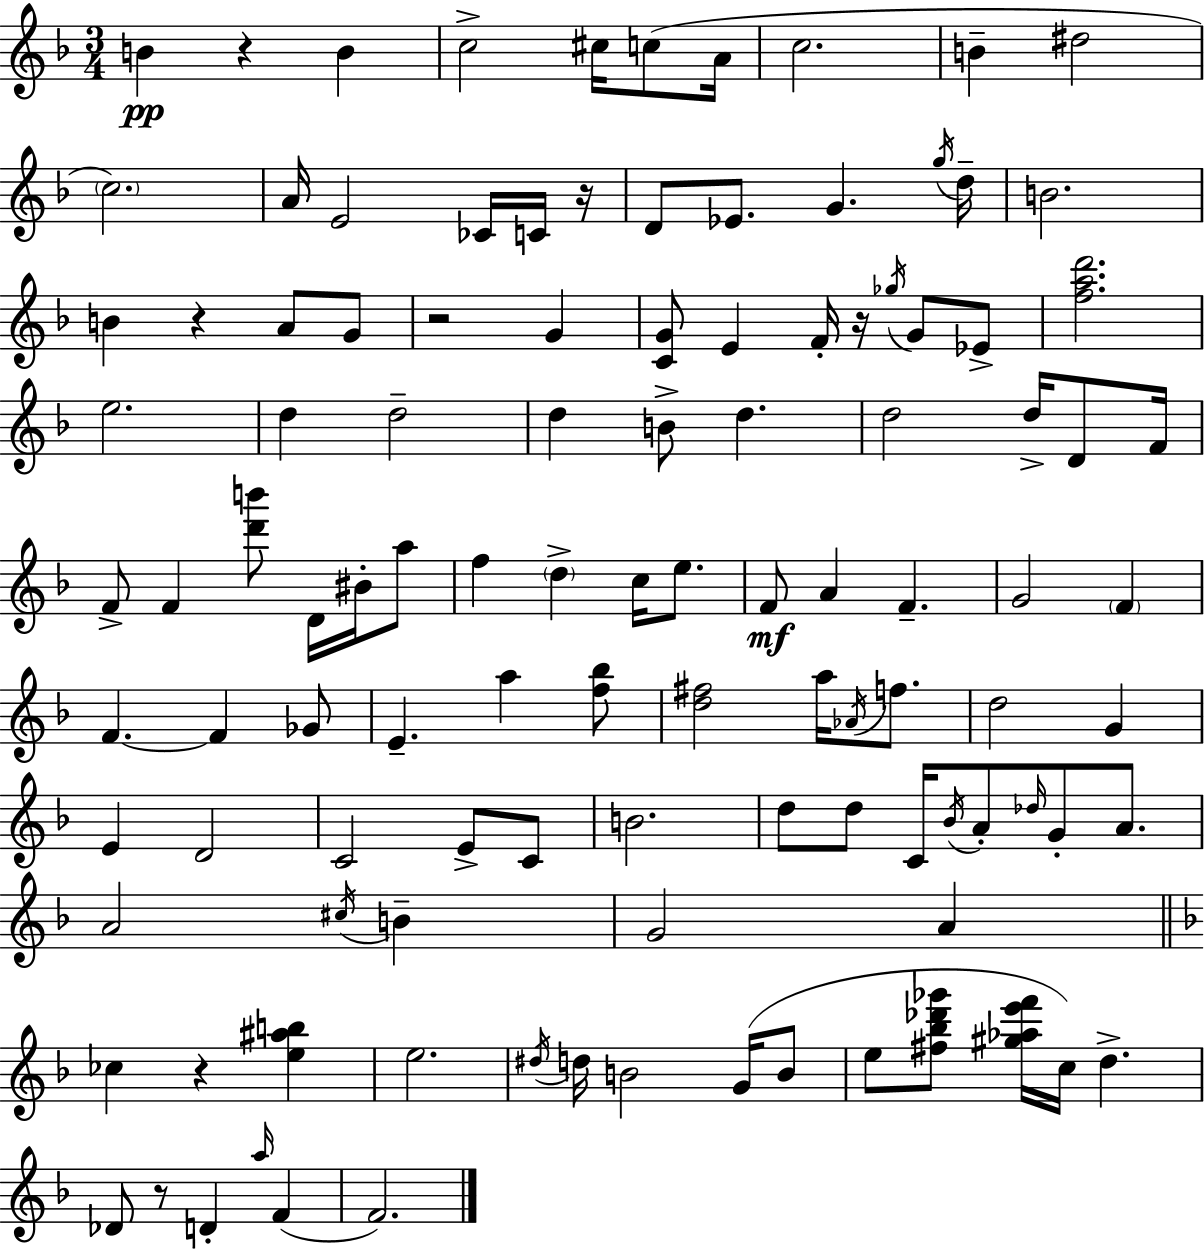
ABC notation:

X:1
T:
M:3/4
L:1/8
K:F
!pp!=B2 z2 =B2 | !accent!c4 ^c/2 (=c A/2 | c6 | !tenuto!=B2 ^d4 |
c6) | A/2 E4 _C/2 =C/2 z/2 | D _E3/2 G3 {/g/2} !tenuto!d/2 | =B6 |
=B2 z2 A G | z4 G2 | [CG] E2 .F/2 z/2 {/_g/2} =G !accent!_E | [fad']6 |
e6 | d2 !tenuto!d4 | d2 !accent!=B d3 | d4 !accent!d/2 D F/2 |
!accent!F F2 [d'=b'] D/2 .^B/2 a | f2 !accent!d2 c/2 e3/2 | !mf!F A2 !tenuto!F3 | G4 F2 |
F3- F2 _G | !tenuto!E3 a2 [fb] | [d^f]4 a/2 {/_A/2} =f3/2 | d4 G2 |
E2 D4 | C4 !accent!E C | =B6 | d d C/2 {/B/2} .A {_d/2} .G A3/2 |
A4 {/^c/2} !tenuto!=B2 | G4 A2 ||
K:Dm
_c2 z2 [e^a=b]2 | e6 | {/^d/2} =d/2 =B4 (G/2 =B | e [^fb_d'_g'] [^g_ae'=f']/2 c/2) !accent!=d3 |
_D z .=D2 {a/2} (F2 | F6) |]